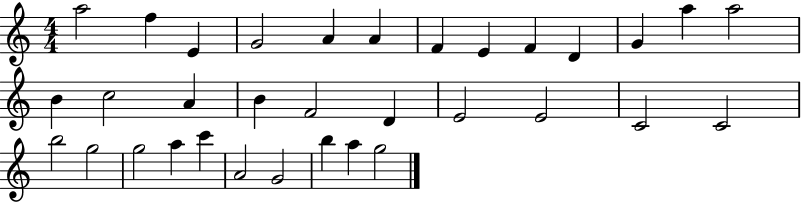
{
  \clef treble
  \numericTimeSignature
  \time 4/4
  \key c \major
  a''2 f''4 e'4 | g'2 a'4 a'4 | f'4 e'4 f'4 d'4 | g'4 a''4 a''2 | \break b'4 c''2 a'4 | b'4 f'2 d'4 | e'2 e'2 | c'2 c'2 | \break b''2 g''2 | g''2 a''4 c'''4 | a'2 g'2 | b''4 a''4 g''2 | \break \bar "|."
}